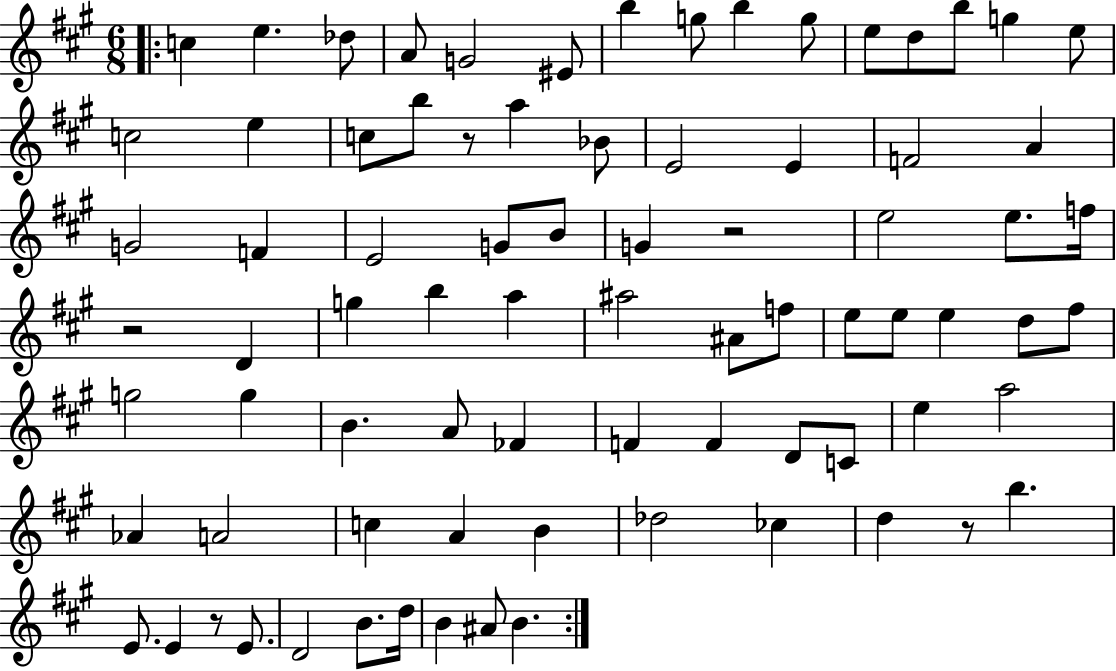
X:1
T:
M:6/8
L:1/8
K:A
|: =c2 e3 _d | A =G4 ^E | b2 =g b2 =g | e d b =g2 e |
=c4 e2 | =c b z a2 _B | E4 E2 | =F4 A2 |
=G4 =F2 | E4 =G B | =G2 z4 | e4 e3/2 =f/2 |
z4 D2 | =g2 b2 a2 | ^a4 ^A =f | e e e2 d f |
=g4 =g2 | B3 A _F2 | =F2 =F2 D =C | e2 a4 |
_A2 =A4 | =c2 A2 B2 | _d4 _c2 | d2 z b3 |
E3/2 E2 z E3/2 | D4 B3/2 d/2 | B2 ^A B3 :|